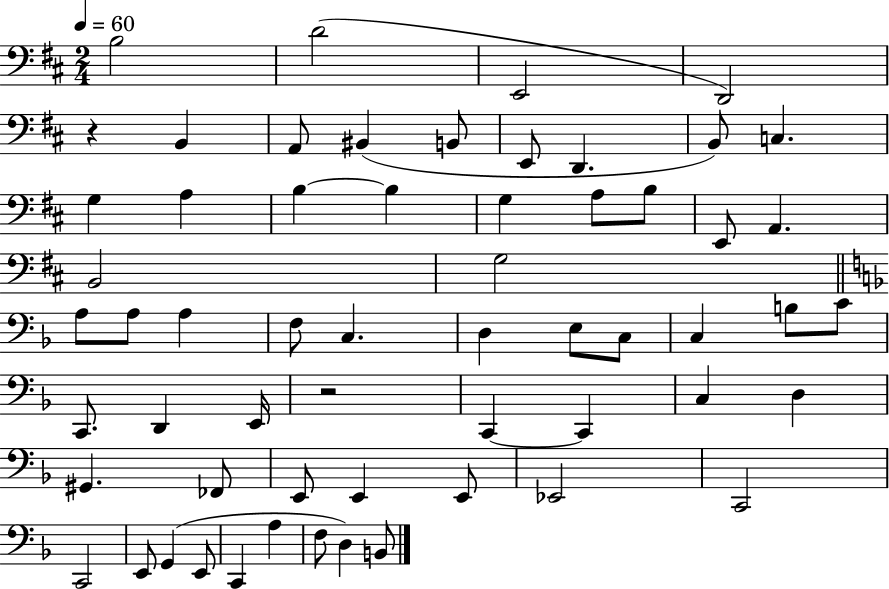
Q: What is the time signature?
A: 2/4